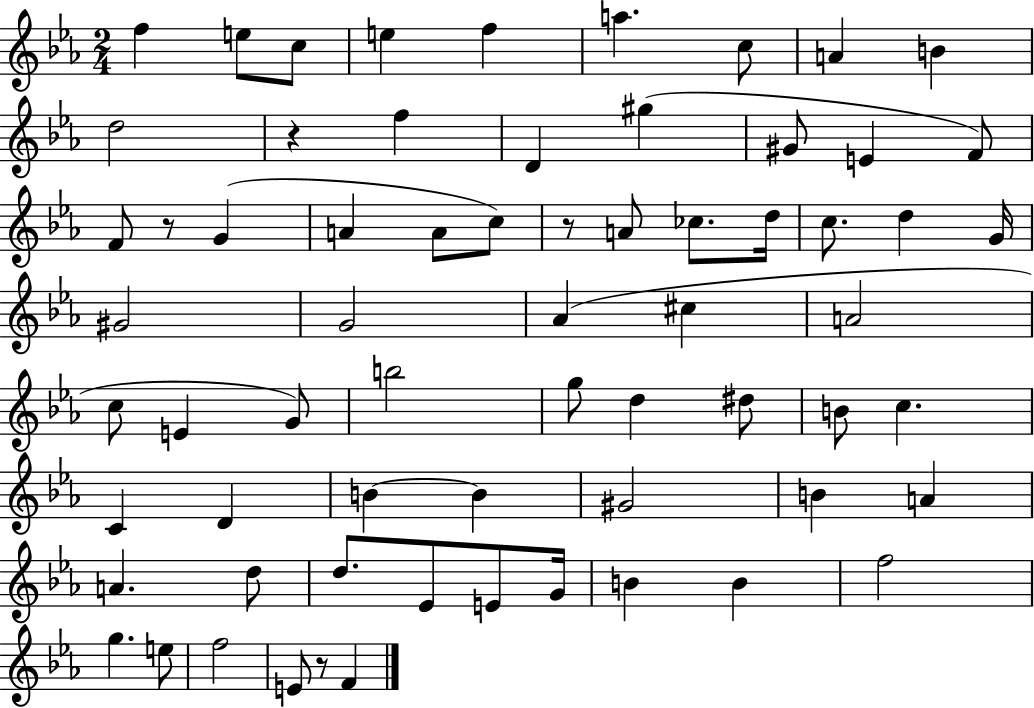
X:1
T:
M:2/4
L:1/8
K:Eb
f2 =e c | =e2 f2 | =a3 c | =A2 =B2 |
d4 | z2 f2 | D2 (^g2 | ^G =E2 F) |
F z (G2 | =A2 =A c) | z =A _c3/2 d/2 | c3/2 d2 G/2 |
^G4 | G4 | (A2 ^c2 | =A4 |
c =E2 G) | =b4 | g d2 ^d | =B c3 |
C2 D2 | =B2- =B2 | ^G4 | =B2 =A2 |
=A3 d | d3/2 E =E G/2 | =B2 =B2 | f4 |
g3 =e | f4 | =E z F2 |]